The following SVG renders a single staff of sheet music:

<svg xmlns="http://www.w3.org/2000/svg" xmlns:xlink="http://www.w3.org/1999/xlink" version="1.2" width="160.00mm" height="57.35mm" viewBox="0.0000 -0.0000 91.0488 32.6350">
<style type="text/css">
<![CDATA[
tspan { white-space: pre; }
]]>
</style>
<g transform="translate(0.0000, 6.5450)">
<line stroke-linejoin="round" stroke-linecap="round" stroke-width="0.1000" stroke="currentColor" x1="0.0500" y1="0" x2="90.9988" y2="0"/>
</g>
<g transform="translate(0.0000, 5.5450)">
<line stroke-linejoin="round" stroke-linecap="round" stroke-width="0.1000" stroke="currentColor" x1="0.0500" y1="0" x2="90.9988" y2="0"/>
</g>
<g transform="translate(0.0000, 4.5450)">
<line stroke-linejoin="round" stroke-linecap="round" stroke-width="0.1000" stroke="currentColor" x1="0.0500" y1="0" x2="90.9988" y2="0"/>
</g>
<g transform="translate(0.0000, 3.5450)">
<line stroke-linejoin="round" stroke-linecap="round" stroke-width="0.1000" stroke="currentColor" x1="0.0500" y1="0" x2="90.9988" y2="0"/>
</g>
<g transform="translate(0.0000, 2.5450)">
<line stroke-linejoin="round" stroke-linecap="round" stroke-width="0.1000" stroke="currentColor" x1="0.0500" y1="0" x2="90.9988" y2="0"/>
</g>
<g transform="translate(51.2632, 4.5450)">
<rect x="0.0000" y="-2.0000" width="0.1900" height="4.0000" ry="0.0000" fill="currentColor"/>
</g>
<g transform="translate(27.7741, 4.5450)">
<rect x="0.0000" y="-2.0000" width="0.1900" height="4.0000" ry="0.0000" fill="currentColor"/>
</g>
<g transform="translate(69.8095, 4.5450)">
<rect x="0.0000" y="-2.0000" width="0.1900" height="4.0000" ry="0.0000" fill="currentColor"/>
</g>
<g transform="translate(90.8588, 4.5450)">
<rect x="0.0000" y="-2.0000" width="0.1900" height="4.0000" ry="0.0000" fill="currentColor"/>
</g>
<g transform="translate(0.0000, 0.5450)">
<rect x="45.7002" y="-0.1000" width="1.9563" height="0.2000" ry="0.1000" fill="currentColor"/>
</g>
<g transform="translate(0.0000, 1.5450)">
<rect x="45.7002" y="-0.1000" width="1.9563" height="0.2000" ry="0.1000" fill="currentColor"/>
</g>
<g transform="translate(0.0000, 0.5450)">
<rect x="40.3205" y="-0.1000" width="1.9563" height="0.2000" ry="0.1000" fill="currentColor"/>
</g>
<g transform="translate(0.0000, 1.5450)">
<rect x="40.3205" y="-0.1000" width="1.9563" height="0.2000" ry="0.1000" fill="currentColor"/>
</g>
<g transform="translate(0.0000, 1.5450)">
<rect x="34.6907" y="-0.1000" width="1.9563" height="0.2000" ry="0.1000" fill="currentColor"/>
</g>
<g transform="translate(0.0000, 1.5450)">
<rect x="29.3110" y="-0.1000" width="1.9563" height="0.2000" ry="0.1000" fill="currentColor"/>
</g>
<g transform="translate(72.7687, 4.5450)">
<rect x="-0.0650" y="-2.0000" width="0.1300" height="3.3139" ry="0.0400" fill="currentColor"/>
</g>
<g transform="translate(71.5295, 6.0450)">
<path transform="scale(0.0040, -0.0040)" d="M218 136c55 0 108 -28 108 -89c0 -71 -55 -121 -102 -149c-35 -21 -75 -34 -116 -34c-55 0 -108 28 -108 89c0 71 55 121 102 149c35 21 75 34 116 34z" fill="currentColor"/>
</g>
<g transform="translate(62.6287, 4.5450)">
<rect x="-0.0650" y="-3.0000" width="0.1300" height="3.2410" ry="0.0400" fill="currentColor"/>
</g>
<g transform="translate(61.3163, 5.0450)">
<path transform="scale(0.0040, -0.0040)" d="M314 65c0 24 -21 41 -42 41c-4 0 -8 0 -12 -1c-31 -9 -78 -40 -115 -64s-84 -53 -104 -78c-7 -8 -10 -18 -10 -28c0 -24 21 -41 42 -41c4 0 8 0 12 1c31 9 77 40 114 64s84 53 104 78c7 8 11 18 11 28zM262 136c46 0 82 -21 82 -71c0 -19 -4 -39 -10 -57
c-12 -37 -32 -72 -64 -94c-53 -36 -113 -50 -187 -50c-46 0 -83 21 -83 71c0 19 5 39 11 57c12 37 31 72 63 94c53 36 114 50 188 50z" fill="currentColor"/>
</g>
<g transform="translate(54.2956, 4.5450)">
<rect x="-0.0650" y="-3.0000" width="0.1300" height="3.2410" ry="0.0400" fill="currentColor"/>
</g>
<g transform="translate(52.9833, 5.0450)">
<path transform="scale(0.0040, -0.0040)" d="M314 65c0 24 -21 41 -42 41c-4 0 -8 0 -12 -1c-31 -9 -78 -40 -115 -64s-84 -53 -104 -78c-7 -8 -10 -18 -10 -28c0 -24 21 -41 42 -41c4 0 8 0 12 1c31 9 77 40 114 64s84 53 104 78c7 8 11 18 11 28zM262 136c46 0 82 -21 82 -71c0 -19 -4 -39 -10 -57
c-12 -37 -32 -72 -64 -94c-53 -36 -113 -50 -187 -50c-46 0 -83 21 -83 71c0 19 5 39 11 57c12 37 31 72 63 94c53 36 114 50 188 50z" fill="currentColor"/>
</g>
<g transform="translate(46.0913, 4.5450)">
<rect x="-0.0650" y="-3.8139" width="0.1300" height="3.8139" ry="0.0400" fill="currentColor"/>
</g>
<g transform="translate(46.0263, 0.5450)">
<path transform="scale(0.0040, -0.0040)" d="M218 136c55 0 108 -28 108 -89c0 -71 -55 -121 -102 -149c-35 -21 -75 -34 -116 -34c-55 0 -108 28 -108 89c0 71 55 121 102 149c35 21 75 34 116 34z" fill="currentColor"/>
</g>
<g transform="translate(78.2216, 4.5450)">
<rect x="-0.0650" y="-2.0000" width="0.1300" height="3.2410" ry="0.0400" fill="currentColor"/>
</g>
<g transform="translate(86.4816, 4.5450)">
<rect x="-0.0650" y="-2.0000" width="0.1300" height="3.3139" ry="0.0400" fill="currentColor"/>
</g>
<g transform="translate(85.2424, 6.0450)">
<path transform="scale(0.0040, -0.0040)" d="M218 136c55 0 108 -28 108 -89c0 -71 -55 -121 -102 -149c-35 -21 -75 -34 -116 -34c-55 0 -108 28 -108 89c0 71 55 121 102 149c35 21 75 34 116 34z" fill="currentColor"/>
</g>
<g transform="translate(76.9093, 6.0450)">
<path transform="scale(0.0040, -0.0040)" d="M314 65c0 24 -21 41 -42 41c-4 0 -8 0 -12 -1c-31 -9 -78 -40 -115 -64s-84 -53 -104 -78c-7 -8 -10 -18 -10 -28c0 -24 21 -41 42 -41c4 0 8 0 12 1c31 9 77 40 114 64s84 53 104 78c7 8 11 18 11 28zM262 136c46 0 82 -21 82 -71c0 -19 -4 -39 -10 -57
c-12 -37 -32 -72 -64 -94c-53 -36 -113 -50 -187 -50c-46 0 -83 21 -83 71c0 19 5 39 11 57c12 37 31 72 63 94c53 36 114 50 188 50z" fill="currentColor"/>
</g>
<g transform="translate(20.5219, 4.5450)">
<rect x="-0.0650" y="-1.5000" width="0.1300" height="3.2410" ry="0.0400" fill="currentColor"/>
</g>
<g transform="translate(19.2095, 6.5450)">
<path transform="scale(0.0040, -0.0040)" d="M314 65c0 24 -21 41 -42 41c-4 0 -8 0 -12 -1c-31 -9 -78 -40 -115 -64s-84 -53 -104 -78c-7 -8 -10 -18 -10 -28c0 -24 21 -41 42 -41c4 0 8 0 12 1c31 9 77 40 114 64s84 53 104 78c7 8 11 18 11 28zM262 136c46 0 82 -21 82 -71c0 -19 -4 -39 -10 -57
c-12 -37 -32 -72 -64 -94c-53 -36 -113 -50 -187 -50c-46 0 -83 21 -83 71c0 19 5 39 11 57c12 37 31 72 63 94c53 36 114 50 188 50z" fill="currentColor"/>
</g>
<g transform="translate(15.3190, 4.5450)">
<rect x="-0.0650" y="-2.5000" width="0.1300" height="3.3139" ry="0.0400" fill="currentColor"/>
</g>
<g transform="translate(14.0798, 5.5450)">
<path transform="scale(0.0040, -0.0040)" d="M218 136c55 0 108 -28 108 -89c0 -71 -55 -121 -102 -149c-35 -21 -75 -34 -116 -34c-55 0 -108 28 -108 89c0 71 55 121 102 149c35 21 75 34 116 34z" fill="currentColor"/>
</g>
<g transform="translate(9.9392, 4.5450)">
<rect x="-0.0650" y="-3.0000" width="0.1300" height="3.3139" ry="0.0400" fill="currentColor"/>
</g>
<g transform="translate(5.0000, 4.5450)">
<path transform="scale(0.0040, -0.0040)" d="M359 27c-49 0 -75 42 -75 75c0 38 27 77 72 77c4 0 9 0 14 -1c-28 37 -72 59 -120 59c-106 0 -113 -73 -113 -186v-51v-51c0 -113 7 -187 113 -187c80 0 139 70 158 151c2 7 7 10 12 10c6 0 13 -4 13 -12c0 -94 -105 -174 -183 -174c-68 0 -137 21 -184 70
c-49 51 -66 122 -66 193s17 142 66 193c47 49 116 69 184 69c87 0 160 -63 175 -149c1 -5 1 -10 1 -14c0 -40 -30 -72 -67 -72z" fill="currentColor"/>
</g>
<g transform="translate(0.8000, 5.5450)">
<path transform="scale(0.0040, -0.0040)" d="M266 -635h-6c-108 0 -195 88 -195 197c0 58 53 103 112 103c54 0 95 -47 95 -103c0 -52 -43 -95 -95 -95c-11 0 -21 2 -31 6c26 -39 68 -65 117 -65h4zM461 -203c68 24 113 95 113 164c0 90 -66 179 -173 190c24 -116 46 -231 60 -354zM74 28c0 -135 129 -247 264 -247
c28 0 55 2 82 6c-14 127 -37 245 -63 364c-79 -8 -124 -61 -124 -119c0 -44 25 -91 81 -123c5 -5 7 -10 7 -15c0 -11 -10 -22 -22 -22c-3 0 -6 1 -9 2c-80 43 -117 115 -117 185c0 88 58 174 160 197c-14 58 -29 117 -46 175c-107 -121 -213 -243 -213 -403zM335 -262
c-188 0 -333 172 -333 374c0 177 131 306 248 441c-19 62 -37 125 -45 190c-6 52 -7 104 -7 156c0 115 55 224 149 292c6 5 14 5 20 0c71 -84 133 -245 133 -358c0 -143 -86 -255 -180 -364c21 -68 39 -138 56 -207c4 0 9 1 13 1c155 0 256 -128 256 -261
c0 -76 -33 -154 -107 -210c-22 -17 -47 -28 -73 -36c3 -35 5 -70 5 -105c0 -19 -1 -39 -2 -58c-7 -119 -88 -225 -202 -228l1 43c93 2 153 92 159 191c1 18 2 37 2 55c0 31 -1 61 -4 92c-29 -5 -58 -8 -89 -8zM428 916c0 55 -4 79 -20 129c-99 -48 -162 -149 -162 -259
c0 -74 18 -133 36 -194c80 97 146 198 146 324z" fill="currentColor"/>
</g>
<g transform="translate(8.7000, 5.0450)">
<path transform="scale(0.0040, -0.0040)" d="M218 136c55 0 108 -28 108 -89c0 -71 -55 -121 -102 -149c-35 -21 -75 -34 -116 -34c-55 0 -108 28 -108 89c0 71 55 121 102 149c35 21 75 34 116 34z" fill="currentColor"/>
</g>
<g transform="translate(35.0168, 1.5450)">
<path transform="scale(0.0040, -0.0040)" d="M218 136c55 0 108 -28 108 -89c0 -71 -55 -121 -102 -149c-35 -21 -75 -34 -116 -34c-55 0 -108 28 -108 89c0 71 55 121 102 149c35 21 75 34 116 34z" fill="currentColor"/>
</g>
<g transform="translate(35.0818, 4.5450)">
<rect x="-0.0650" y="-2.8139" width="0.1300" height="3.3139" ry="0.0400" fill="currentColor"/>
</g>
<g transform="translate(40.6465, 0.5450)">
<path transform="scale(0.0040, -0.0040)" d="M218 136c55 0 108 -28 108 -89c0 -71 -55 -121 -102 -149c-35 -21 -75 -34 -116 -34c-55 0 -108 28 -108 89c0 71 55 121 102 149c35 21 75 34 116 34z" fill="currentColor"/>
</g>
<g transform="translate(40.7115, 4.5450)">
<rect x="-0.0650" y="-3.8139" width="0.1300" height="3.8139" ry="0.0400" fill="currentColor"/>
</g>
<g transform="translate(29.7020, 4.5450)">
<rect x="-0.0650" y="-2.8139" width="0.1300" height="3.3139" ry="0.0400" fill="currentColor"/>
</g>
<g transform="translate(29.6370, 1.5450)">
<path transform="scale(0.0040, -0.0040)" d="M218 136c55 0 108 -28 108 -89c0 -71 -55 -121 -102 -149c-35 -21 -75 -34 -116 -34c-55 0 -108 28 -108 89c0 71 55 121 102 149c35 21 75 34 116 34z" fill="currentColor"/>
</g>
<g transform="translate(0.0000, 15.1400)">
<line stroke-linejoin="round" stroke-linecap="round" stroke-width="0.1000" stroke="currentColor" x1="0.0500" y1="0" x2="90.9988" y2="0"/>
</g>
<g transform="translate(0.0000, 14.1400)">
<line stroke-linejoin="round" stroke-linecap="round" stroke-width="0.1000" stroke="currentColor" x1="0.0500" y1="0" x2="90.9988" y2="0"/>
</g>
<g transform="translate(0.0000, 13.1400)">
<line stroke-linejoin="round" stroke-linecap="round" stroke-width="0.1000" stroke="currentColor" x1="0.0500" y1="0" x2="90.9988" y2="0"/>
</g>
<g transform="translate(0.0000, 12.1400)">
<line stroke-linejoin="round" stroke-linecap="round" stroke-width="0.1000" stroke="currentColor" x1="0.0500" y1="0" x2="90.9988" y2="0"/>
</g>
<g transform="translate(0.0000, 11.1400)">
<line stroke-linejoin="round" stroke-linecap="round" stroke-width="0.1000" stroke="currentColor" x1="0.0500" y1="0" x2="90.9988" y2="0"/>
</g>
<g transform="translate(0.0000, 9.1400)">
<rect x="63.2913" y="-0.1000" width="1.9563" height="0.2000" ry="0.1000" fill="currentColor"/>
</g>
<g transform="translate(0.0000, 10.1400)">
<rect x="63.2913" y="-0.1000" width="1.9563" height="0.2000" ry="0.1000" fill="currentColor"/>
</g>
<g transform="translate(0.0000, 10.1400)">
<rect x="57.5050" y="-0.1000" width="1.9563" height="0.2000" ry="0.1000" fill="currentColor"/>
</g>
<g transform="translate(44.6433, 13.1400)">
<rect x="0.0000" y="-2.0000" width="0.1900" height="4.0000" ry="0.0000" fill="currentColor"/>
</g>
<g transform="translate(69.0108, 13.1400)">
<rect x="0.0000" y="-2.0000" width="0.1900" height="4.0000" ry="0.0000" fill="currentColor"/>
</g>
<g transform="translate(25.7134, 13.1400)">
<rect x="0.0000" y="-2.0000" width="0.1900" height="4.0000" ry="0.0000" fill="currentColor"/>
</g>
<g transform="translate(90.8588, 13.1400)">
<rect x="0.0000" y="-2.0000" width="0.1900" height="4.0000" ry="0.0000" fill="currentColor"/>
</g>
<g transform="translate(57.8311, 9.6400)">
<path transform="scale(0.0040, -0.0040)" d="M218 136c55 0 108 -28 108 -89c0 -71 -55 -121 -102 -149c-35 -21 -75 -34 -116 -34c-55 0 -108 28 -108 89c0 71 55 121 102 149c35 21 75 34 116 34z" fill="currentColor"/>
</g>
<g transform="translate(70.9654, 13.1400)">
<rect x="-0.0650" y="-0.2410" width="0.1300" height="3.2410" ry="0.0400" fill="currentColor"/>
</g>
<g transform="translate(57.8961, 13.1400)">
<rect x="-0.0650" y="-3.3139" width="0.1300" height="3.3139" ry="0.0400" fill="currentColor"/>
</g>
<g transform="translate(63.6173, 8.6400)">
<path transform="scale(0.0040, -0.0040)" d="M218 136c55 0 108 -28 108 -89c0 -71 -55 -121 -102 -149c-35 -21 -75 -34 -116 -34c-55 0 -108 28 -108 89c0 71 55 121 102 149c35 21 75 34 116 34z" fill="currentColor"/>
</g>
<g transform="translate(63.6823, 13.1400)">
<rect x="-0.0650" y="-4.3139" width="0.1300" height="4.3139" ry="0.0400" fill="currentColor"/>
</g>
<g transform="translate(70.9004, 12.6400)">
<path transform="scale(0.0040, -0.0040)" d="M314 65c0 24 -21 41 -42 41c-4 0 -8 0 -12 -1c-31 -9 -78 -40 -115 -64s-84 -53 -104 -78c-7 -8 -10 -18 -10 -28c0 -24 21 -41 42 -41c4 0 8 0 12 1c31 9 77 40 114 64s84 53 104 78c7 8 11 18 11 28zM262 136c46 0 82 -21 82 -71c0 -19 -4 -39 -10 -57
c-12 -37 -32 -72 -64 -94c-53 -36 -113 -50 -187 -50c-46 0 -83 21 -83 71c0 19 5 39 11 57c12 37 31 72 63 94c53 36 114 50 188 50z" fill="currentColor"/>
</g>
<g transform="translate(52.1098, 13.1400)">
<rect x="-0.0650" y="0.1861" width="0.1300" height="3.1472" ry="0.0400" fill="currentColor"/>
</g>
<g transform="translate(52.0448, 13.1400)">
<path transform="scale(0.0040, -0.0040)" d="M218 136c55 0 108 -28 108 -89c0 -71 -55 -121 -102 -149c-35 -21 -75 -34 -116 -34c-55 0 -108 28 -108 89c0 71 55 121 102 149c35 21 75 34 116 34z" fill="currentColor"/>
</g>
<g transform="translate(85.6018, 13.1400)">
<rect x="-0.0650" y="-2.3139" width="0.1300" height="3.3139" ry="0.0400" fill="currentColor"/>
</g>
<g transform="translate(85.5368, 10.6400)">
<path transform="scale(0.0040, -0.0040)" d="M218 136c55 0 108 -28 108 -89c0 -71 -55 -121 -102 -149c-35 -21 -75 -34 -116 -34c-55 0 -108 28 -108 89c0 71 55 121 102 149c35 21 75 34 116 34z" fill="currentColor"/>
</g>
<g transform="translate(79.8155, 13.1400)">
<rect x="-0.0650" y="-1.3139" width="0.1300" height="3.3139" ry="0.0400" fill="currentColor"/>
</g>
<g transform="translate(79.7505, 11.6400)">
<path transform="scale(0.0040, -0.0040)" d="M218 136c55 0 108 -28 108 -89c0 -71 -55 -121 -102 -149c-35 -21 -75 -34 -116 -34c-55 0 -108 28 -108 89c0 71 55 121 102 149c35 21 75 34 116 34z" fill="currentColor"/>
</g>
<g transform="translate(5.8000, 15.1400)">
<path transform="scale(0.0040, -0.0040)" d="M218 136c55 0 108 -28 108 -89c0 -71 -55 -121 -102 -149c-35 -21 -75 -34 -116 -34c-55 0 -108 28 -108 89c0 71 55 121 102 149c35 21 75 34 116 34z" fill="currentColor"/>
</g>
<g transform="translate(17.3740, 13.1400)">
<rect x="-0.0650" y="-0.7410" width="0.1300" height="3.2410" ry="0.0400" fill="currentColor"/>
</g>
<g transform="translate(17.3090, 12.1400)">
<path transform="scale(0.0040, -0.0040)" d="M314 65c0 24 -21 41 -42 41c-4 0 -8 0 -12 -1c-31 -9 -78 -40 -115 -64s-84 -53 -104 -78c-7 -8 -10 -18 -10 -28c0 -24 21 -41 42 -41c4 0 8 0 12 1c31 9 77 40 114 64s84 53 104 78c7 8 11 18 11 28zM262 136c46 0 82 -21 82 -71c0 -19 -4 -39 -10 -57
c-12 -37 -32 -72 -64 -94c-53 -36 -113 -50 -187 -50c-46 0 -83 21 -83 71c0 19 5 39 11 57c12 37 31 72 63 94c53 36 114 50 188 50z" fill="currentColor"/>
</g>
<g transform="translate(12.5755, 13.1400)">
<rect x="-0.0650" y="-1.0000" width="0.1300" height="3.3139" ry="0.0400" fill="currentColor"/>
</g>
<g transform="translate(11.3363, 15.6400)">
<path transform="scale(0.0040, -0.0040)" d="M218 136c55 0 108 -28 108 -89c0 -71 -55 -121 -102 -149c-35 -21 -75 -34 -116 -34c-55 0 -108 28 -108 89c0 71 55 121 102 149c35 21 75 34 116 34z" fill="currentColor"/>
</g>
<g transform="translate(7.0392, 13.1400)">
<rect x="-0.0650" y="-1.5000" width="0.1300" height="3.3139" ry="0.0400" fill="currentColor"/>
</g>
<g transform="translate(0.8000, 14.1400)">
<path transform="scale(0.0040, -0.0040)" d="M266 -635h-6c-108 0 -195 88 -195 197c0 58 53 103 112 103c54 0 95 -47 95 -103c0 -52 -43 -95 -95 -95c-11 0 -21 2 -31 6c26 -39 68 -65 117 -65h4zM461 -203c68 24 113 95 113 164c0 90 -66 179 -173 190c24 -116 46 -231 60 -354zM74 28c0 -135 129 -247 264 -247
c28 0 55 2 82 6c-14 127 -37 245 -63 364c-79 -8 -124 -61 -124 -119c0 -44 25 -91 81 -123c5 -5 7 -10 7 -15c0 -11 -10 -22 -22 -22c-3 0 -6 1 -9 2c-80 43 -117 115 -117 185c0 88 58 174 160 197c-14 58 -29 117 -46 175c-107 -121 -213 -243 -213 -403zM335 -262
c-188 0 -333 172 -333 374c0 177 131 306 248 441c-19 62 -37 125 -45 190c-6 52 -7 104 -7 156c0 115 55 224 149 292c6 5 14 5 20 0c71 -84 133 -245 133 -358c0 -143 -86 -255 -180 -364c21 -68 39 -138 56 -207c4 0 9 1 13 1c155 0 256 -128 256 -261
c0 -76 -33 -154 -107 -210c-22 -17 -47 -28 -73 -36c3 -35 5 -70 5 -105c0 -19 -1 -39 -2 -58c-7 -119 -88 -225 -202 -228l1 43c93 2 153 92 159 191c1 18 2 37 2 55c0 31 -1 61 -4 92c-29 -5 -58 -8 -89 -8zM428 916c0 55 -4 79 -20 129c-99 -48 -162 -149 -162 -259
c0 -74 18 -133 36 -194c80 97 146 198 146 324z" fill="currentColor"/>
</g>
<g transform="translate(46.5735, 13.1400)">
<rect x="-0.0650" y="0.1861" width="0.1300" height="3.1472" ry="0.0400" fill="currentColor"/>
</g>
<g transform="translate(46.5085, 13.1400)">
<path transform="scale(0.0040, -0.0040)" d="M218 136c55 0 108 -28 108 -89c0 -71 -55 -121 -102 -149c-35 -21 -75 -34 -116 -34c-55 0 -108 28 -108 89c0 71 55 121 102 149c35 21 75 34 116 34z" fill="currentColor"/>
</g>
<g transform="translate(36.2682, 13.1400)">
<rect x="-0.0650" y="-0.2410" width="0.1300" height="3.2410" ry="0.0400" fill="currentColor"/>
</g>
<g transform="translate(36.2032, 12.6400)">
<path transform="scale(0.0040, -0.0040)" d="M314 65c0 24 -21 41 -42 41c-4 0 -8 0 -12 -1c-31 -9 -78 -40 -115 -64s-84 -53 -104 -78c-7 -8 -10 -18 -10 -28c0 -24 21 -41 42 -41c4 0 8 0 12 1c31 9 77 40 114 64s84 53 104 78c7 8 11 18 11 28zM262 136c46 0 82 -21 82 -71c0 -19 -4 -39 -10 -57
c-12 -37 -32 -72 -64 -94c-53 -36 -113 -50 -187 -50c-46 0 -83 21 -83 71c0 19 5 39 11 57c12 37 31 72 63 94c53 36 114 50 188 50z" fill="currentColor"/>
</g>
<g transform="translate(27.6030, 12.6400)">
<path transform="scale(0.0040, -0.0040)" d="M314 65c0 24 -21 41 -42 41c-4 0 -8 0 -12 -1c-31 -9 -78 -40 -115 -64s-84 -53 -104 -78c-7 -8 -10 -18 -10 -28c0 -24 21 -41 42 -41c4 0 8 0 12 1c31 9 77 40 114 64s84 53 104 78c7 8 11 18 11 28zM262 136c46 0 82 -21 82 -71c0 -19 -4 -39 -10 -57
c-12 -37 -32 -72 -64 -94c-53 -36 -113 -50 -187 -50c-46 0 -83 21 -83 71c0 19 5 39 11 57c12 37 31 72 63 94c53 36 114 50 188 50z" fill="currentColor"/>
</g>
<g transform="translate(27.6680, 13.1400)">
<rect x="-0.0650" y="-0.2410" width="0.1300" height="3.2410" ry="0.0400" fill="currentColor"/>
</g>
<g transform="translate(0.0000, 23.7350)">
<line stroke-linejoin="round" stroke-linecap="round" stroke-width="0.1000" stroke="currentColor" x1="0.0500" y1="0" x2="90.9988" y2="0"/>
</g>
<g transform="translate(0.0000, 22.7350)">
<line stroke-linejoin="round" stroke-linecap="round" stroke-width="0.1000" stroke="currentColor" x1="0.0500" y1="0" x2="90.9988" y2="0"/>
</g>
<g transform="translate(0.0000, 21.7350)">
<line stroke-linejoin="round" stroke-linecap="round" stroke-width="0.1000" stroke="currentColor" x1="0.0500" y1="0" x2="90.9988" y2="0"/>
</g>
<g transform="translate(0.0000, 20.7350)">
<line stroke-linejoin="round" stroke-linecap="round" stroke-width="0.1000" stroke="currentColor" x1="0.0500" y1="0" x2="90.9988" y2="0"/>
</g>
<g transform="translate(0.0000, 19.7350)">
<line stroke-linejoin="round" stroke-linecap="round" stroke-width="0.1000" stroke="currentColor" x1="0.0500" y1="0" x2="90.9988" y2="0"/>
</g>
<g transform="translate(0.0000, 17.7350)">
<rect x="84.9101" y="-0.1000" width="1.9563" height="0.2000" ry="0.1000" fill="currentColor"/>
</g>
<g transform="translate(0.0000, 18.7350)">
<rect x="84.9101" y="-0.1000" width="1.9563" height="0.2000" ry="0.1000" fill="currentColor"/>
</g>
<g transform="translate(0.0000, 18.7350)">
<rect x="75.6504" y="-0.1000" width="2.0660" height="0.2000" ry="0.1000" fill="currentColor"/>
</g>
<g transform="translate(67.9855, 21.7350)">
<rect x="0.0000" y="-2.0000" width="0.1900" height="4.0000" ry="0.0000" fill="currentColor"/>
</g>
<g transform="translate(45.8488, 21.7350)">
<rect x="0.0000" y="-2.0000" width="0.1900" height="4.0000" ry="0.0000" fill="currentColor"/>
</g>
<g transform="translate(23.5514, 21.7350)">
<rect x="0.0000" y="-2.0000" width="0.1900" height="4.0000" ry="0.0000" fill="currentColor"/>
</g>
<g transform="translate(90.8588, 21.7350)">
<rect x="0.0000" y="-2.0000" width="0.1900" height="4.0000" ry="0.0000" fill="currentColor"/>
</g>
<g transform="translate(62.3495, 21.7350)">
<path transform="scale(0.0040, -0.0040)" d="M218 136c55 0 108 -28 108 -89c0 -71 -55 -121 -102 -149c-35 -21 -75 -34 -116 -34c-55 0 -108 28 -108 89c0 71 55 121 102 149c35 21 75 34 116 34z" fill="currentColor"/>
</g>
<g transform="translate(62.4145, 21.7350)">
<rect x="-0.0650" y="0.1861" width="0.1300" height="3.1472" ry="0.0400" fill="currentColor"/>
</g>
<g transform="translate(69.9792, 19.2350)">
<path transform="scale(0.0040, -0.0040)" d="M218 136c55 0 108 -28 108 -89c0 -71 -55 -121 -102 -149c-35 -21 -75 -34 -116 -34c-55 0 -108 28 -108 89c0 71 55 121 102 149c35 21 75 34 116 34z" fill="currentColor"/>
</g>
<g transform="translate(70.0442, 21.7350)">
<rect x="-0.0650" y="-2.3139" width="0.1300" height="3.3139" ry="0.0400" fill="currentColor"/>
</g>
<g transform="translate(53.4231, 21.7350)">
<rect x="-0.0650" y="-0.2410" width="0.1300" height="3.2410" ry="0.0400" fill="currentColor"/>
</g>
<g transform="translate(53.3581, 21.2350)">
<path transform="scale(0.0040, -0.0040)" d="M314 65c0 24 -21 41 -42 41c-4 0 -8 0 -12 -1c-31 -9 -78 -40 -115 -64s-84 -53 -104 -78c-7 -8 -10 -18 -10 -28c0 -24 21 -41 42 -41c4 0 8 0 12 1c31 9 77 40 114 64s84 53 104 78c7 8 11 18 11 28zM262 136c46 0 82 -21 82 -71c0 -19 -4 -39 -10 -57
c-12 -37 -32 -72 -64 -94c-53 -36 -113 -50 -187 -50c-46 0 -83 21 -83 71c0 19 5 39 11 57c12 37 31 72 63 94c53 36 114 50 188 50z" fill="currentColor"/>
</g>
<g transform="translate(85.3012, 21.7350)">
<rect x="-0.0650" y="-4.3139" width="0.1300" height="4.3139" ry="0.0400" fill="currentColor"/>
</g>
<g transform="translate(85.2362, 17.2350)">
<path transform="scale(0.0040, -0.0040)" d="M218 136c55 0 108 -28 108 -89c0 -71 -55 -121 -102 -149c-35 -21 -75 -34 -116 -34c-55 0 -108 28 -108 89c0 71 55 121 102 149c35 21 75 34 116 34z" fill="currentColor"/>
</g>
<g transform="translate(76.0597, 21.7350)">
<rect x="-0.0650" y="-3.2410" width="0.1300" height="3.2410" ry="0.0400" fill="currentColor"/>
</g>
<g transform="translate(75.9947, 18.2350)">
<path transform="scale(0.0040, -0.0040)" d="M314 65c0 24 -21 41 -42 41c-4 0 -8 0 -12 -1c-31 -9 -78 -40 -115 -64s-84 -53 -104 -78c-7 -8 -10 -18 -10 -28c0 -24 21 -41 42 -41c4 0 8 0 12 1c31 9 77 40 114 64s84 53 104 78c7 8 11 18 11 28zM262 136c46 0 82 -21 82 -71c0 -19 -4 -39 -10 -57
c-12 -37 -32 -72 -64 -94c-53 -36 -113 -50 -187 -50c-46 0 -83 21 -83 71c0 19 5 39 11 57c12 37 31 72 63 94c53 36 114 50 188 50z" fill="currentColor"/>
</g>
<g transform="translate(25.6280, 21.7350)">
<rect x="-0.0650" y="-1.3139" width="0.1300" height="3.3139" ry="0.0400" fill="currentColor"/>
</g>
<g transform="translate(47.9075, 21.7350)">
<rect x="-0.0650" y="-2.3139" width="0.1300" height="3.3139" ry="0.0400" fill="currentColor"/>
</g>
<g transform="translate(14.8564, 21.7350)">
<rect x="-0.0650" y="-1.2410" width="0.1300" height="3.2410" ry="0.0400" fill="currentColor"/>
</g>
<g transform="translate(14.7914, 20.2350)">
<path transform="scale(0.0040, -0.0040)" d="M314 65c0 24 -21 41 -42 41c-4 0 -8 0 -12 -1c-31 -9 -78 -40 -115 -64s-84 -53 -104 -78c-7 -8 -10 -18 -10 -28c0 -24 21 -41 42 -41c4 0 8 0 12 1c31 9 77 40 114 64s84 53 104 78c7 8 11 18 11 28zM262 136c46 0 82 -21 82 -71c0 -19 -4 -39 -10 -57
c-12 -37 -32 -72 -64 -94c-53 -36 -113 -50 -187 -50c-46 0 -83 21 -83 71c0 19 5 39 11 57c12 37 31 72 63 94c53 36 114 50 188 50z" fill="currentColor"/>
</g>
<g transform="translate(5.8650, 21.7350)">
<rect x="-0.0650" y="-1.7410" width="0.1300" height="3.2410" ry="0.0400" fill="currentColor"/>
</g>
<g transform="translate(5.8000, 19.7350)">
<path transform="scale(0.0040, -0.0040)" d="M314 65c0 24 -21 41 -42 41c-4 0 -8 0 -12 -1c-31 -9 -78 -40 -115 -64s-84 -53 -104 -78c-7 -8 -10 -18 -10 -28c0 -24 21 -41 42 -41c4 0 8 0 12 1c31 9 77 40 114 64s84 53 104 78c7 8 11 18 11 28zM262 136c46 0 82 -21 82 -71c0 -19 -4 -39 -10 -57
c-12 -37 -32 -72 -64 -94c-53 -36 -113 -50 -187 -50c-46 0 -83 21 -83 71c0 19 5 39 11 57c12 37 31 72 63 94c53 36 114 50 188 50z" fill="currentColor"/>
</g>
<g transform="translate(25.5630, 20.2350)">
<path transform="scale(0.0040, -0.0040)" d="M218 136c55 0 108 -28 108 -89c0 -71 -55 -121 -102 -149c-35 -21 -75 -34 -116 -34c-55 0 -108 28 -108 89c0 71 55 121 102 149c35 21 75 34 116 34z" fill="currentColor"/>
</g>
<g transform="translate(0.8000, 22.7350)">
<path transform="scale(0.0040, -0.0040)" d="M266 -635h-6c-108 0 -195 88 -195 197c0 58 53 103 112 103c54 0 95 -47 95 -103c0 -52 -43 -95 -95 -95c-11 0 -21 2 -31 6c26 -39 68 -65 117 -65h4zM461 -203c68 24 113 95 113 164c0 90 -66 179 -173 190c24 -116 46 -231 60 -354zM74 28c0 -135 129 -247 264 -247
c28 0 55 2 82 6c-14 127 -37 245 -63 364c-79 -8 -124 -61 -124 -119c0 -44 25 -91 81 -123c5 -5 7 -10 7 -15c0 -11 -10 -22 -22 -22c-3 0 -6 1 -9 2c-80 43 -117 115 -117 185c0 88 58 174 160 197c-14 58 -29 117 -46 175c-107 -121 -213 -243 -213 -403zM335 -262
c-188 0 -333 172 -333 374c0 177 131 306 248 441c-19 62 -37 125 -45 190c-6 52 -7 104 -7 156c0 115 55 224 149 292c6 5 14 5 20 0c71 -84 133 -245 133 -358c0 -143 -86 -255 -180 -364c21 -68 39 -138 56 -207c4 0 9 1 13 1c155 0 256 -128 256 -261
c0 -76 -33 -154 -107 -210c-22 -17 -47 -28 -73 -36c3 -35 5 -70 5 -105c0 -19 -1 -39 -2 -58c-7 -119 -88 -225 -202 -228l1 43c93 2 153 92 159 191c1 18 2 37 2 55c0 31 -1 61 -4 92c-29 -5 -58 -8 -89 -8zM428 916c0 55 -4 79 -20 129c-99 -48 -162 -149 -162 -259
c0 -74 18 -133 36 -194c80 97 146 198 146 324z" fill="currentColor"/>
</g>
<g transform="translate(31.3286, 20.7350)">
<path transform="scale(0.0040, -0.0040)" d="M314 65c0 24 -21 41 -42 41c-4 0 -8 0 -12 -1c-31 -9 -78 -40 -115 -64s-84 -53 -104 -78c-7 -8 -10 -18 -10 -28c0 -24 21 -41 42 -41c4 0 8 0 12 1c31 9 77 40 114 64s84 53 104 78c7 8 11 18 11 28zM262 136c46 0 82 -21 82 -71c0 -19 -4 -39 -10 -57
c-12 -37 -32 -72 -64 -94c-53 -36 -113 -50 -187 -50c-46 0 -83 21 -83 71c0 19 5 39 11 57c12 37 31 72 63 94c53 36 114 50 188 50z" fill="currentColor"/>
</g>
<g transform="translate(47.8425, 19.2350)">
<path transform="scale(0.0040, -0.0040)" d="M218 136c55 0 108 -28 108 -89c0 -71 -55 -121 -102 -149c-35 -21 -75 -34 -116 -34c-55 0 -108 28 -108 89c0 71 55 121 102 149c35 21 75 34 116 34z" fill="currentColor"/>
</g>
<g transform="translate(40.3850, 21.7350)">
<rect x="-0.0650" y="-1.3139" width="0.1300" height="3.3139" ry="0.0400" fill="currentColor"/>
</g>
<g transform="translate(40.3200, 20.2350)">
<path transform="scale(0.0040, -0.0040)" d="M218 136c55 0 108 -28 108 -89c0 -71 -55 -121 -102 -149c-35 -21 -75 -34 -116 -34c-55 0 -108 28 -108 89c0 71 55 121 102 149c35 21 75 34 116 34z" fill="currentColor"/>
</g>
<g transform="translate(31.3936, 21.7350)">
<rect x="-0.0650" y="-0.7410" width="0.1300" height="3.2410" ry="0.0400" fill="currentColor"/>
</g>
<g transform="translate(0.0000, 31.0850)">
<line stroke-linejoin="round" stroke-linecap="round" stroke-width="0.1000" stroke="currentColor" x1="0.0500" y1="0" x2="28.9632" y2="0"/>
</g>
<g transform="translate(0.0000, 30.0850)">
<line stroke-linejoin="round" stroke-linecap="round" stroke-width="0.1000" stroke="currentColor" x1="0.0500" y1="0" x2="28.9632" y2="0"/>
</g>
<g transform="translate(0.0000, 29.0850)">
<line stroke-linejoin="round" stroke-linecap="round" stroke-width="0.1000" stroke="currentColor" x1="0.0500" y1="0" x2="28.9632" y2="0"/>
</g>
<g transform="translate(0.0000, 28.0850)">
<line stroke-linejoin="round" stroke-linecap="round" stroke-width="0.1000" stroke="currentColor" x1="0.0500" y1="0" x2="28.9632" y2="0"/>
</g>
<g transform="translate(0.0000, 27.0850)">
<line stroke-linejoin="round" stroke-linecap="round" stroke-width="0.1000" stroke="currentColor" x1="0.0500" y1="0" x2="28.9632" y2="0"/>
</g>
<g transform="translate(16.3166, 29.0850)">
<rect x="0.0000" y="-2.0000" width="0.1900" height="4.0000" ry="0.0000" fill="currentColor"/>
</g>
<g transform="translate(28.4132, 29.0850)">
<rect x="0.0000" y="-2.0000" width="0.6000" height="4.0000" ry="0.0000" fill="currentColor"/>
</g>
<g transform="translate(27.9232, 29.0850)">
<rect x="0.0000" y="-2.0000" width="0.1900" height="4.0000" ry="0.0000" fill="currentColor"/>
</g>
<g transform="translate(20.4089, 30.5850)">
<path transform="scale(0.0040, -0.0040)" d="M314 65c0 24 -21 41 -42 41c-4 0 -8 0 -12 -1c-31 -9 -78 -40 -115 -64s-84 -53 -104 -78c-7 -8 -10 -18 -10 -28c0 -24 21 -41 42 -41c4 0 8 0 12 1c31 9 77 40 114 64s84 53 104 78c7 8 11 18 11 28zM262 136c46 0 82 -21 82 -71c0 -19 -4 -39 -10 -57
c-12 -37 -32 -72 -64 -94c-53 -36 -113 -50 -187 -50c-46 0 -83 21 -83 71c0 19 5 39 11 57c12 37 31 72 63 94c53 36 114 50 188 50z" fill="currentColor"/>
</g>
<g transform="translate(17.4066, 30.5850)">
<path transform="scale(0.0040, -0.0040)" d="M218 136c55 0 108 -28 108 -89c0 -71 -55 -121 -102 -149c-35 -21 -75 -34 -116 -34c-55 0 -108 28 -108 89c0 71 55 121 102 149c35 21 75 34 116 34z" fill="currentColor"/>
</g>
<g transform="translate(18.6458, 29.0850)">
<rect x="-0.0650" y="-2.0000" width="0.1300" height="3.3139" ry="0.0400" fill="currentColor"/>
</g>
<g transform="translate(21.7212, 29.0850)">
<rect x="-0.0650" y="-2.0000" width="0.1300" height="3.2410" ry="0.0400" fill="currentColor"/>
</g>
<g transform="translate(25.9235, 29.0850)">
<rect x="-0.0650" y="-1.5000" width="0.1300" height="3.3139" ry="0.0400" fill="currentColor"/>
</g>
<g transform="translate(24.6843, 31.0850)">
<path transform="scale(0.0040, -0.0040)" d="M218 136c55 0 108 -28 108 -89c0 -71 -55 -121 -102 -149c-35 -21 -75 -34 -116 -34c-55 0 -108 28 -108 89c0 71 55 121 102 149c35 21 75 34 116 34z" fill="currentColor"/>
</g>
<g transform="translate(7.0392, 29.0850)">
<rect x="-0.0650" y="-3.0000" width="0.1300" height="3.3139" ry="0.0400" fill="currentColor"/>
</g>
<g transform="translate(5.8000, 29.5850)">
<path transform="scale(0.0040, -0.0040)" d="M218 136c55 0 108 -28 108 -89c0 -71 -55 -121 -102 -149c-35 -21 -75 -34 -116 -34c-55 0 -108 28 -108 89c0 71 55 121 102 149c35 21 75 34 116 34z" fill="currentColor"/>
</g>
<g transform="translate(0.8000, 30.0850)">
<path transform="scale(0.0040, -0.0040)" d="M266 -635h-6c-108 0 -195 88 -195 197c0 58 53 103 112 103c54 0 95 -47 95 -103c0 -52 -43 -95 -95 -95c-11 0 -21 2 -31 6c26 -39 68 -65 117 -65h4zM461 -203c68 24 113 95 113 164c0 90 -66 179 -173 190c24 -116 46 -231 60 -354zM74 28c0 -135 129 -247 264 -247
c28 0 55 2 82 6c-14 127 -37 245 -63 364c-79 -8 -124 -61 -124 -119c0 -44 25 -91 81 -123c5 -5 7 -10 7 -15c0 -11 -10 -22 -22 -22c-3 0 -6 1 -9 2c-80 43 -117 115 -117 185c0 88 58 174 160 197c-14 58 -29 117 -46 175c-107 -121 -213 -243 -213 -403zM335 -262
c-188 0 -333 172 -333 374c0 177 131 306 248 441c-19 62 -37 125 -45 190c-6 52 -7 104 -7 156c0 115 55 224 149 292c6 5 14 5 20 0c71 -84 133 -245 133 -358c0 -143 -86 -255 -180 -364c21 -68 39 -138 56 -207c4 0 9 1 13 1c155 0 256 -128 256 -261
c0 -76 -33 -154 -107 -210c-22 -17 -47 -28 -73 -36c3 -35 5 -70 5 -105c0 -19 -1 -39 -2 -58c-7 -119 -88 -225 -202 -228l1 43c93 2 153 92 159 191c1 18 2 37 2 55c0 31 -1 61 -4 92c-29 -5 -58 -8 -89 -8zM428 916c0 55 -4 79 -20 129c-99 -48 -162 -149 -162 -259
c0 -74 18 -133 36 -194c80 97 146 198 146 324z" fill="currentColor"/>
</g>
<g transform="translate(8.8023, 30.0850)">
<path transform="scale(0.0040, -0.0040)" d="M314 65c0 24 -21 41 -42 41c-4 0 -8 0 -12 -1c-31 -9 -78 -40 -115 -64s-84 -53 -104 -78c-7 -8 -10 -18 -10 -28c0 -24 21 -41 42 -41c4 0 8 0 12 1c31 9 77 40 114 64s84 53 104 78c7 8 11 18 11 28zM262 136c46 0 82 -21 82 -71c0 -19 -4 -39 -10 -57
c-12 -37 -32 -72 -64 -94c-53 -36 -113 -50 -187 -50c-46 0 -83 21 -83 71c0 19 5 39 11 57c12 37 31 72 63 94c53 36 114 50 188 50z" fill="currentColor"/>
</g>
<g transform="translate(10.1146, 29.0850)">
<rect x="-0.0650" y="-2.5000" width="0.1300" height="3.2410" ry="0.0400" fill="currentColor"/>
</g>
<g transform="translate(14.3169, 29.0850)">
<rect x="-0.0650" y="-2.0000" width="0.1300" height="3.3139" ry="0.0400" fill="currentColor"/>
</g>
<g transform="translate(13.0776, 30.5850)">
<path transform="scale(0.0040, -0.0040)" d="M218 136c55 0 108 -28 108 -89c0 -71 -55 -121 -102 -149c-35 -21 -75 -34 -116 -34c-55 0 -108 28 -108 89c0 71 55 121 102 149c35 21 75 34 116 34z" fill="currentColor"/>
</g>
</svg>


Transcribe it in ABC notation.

X:1
T:
M:C
L:1/8
K:C
A2 G2 E4 | a2 a2 c'2 c'2 | A4 A4 | F2 F4 F2 |
E2 D2 d4 | c4 c4 | B2 B2 b2 d'2 | c4 e2 g2 |
f4 e4 | e2 d4 e2 | g2 c4 B2 | g2 b4 d'2 |
A2 G4 F2 | F2 F4 E2 |]